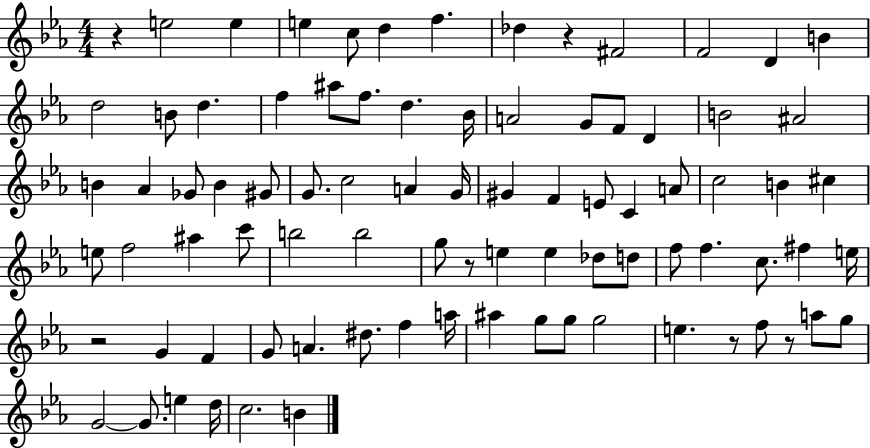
R/q E5/h E5/q E5/q C5/e D5/q F5/q. Db5/q R/q F#4/h F4/h D4/q B4/q D5/h B4/e D5/q. F5/q A#5/e F5/e. D5/q. Bb4/s A4/h G4/e F4/e D4/q B4/h A#4/h B4/q Ab4/q Gb4/e B4/q G#4/e G4/e. C5/h A4/q G4/s G#4/q F4/q E4/e C4/q A4/e C5/h B4/q C#5/q E5/e F5/h A#5/q C6/e B5/h B5/h G5/e R/e E5/q E5/q Db5/e D5/e F5/e F5/q. C5/e. F#5/q E5/s R/h G4/q F4/q G4/e A4/q. D#5/e. F5/q A5/s A#5/q G5/e G5/e G5/h E5/q. R/e F5/e R/e A5/e G5/e G4/h G4/e. E5/q D5/s C5/h. B4/q